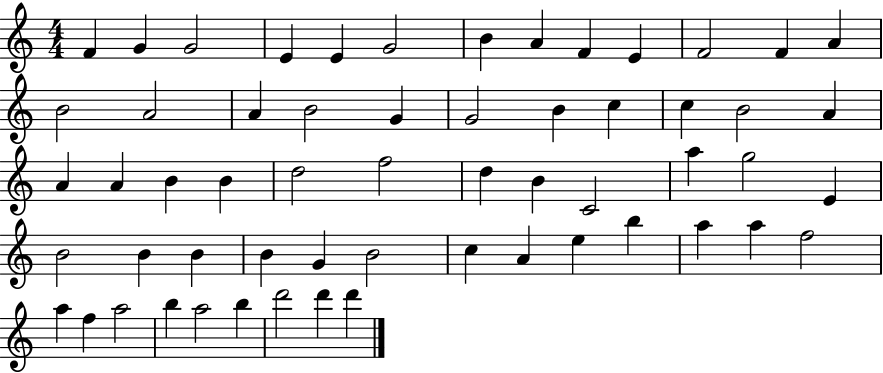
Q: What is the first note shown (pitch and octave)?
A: F4